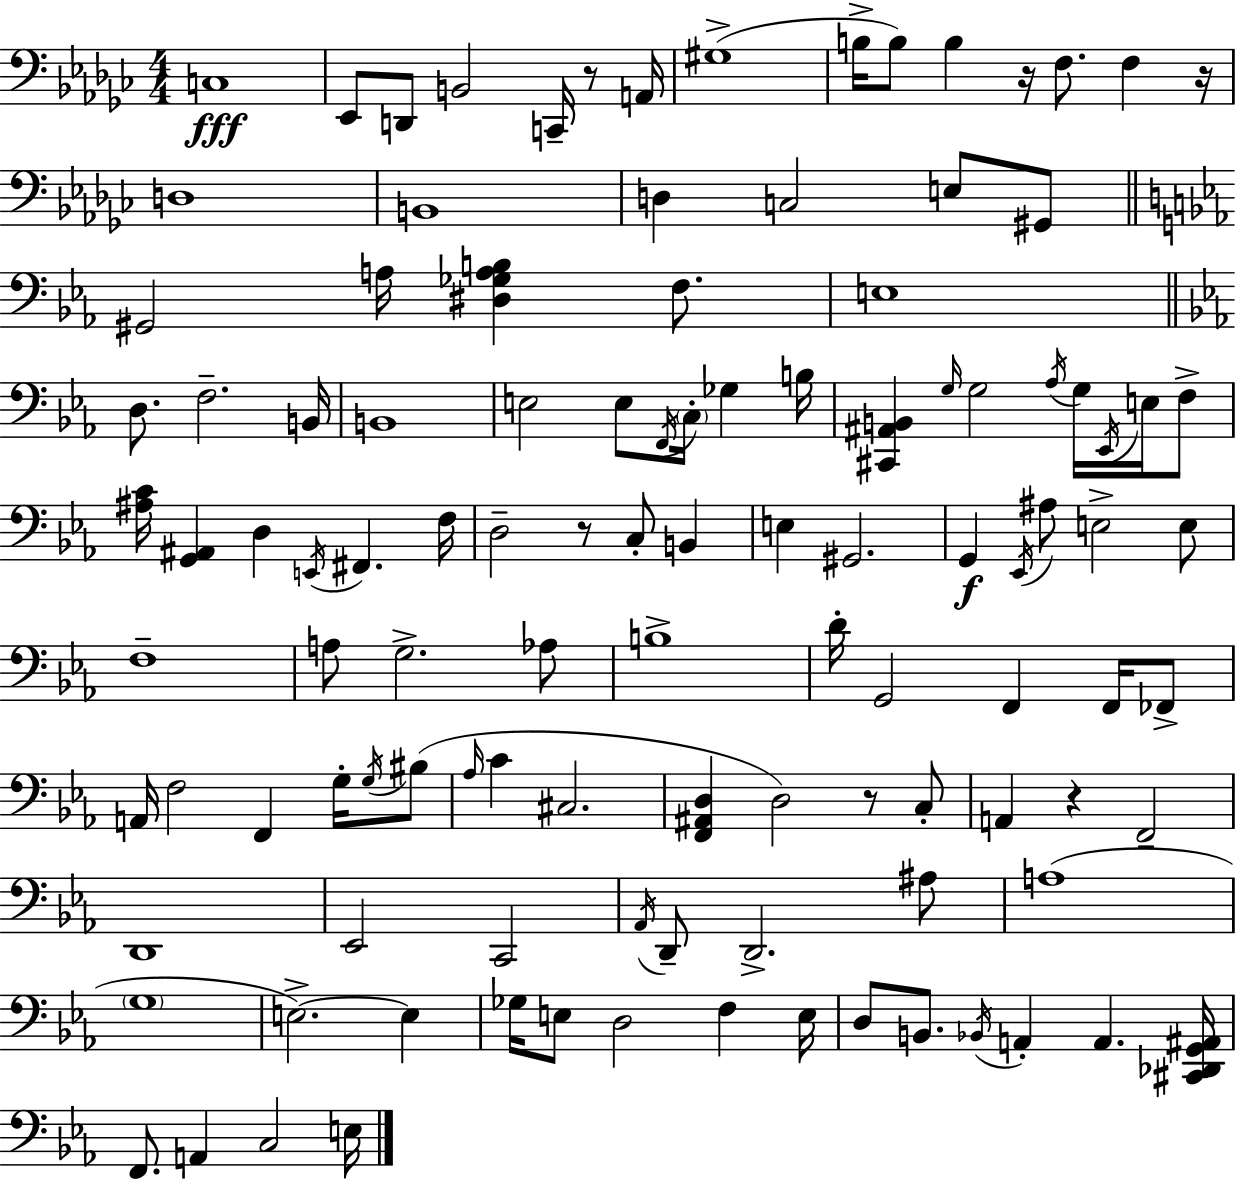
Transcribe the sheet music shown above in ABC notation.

X:1
T:
M:4/4
L:1/8
K:Ebm clef=bass
!fff!=C,8 | E,, =D,, =B,,4 !tenuto!=C,,/2 z =A,,/2 | (!accent!^G,8 | !accent!=B,/2 =B,) =B,2 z/2 F,3/2 F,2 z/2 |
=D,8 | =B,,8 | =D,2 =C,4 =E, ^G,, ||
K:Cm clef=bass
^G,,4 =A,/2 [^D,_G,=A,=B,]2 F,3/2 | =E,8 ||
K:Cm clef=bass
D,3/2 !tenuto!F,6 =B,,/2 | =B,,8 | =E,4 =E, {/F,,/2} .C,/2 _G,2 =B,/2 | [^C,,^A,,=B,,]2 {G,/2} G,4 {/_A,/2} G,/2 {/E,,/2} =E,/2 !accent!F, |
[^A,C]/2 [G,,^A,,]2 D,2 {/=E,,/2} ^F,,3 =F,/2 | !tenuto!D,4 z .C, =B,,2 | =E,2 ^G,,6 | !f!G,,2 {/E,,/2} ^A, !accent!=E,4 =E, |
!tenuto!F,8 | =A, !accent!G,6 _A, | !accent!=B,8 | .D/2 G,,4 F,,2 F,,/2 !accent!_F,, |
=A,,/2 F,4 F,,2 .G,/2 {/G,/2} (^B, | {A,/2} C2 ^C,6 | [F,,^A,,D,]2 D,4) z .C, | =A,,2 z2 !tenuto!F,,4 |
D,,8 | E,,4 C,,4 | {/A,,/2} !tenuto!D,, !accent!D,,6 ^A, | (=A,8 |
G,8 | !accent!=E,6-) =E,2 | _G,/2 =E, D,4 F,2 =E,/2 | D, =B,,3/2 {/_B,,/2} .=A,,2 =A,,3 [^C,,_D,,G,,^A,,]/2 |
F,,3/2 =A,,2 C,4 =E,/2 |]